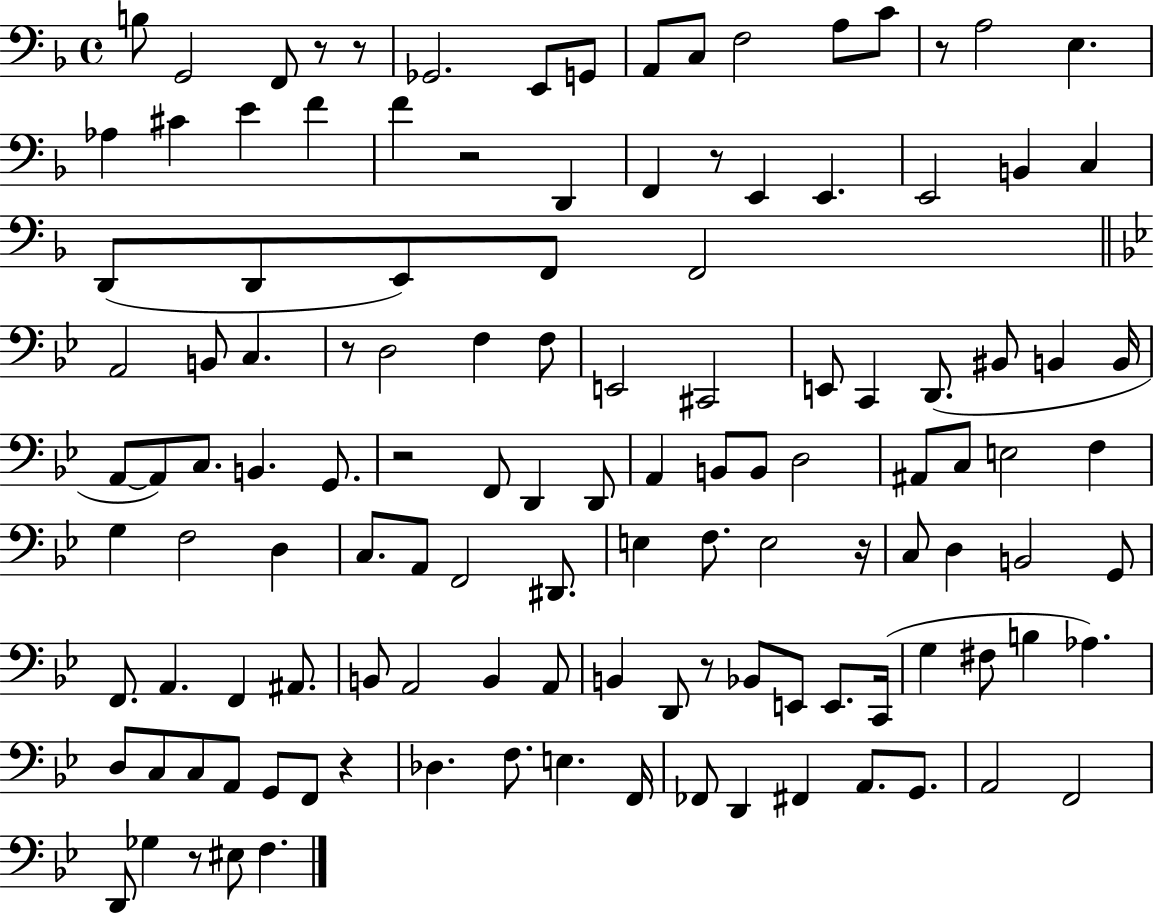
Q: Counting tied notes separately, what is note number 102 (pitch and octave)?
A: F2